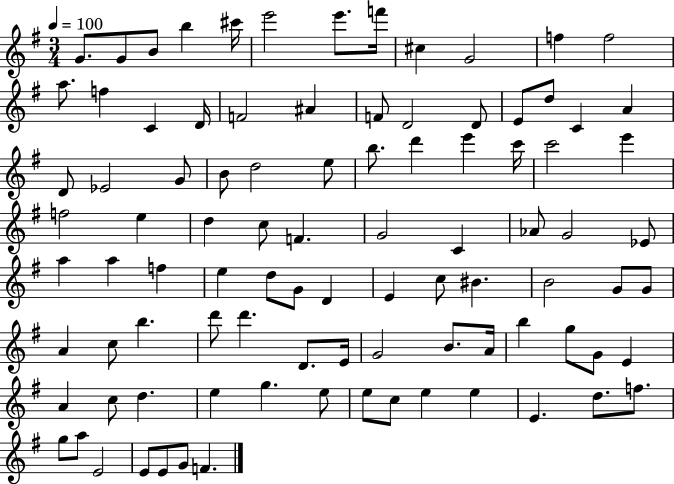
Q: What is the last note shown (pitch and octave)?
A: F4